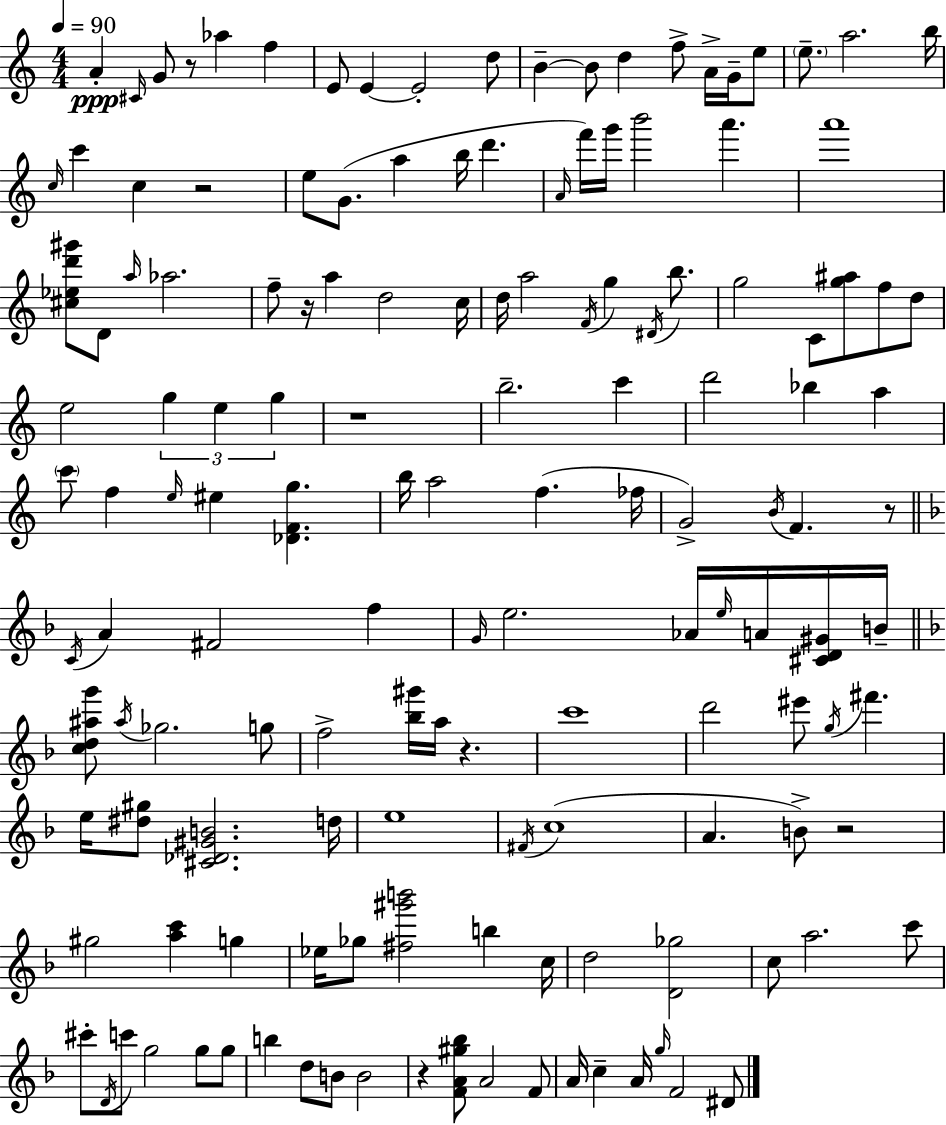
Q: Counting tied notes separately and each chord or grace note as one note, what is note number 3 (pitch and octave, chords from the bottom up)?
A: G4